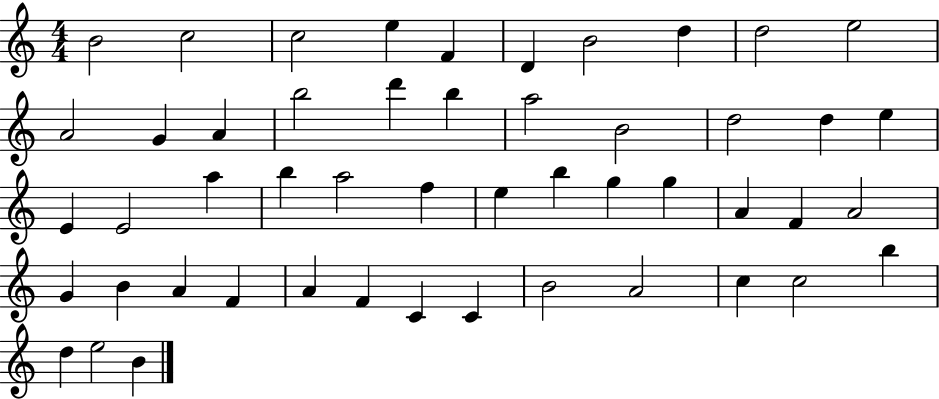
B4/h C5/h C5/h E5/q F4/q D4/q B4/h D5/q D5/h E5/h A4/h G4/q A4/q B5/h D6/q B5/q A5/h B4/h D5/h D5/q E5/q E4/q E4/h A5/q B5/q A5/h F5/q E5/q B5/q G5/q G5/q A4/q F4/q A4/h G4/q B4/q A4/q F4/q A4/q F4/q C4/q C4/q B4/h A4/h C5/q C5/h B5/q D5/q E5/h B4/q